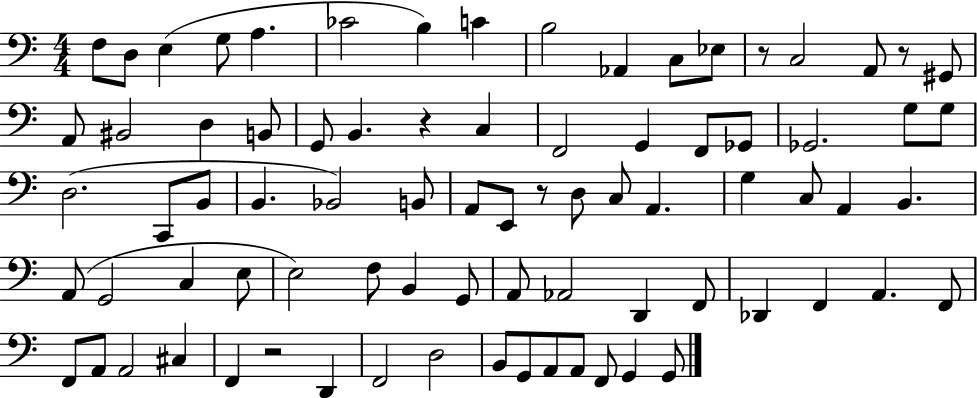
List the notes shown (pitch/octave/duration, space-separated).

F3/e D3/e E3/q G3/e A3/q. Cb4/h B3/q C4/q B3/h Ab2/q C3/e Eb3/e R/e C3/h A2/e R/e G#2/e A2/e B#2/h D3/q B2/e G2/e B2/q. R/q C3/q F2/h G2/q F2/e Gb2/e Gb2/h. G3/e G3/e D3/h. C2/e B2/e B2/q. Bb2/h B2/e A2/e E2/e R/e D3/e C3/e A2/q. G3/q C3/e A2/q B2/q. A2/e G2/h C3/q E3/e E3/h F3/e B2/q G2/e A2/e Ab2/h D2/q F2/e Db2/q F2/q A2/q. F2/e F2/e A2/e A2/h C#3/q F2/q R/h D2/q F2/h D3/h B2/e G2/e A2/e A2/e F2/e G2/q G2/e